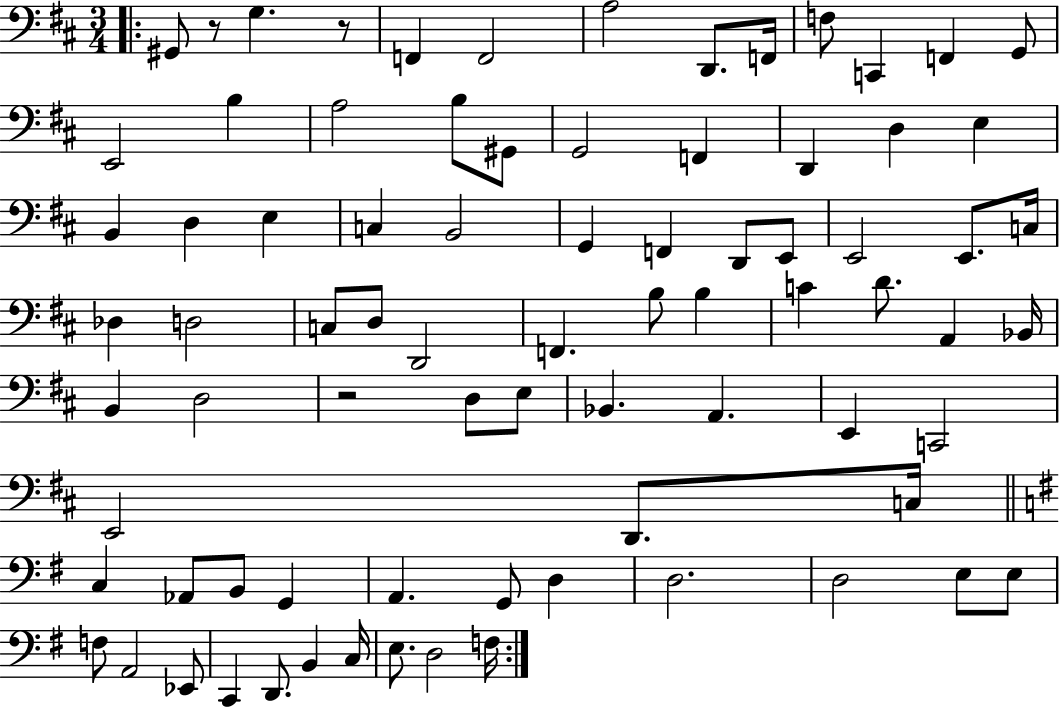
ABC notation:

X:1
T:
M:3/4
L:1/8
K:D clef=bass
|: ^G,, z =G,3 z | =F,,2 =F,,4 | A,4 D,,3/2 =F,,/2 | =F, =C,,2 =F,,2 G,, |
E,,4 B,2 | A,4 B, ^G,, | G,,4 =F,,2 | D,,2 D,2 E,2 |
B,,2 D,2 E,2 | =C,2 B,,4 | G,,2 =F,,2 D,, E,, | E,,4 E,,3/2 =C,/2 |
_D,2 =D,4 | =C, D, D,,4 | =F,,3 B, B,2 | =C2 D3/2 A,,2 _B,,/2 |
B,,2 D,4 | z4 D, E, | _B,,3 A,,3 | E,,2 =C,,4 |
E,,4 D,,3/2 =C,/2 ||
K:Em clef=bass
C,2 _A,, B,, G,,2 | A,,3 G,, D,2 | D,6 | D,4 E, E, |
=F, A,,4 _E,, | C,,2 D,,3/2 B,,2 C,/2 | E,3/2 D,4 =F,/2 :|